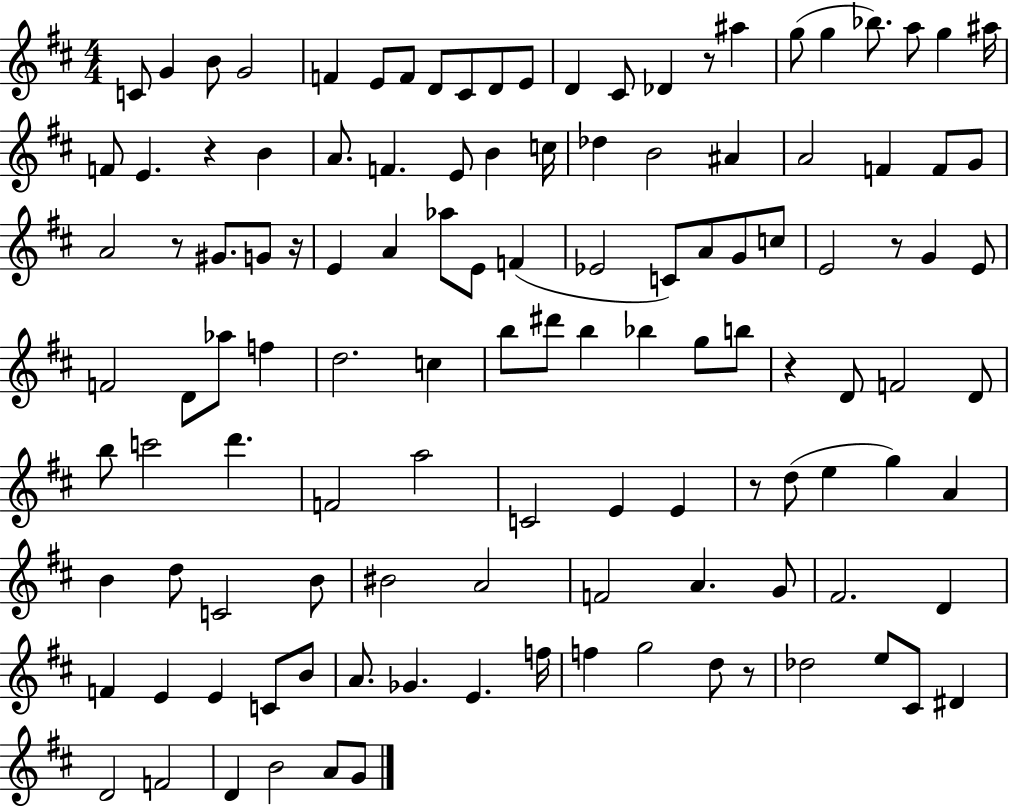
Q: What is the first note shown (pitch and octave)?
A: C4